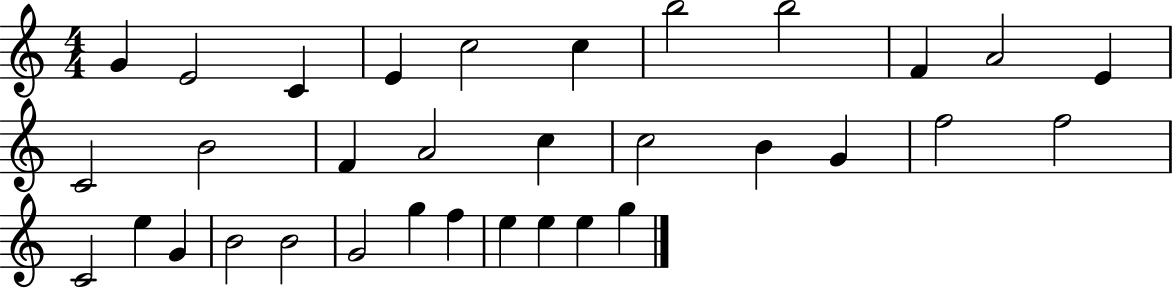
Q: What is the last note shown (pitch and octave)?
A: G5